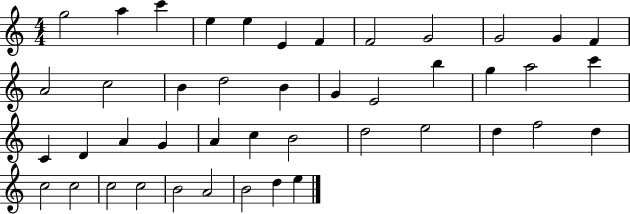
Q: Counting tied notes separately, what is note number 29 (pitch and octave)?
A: C5